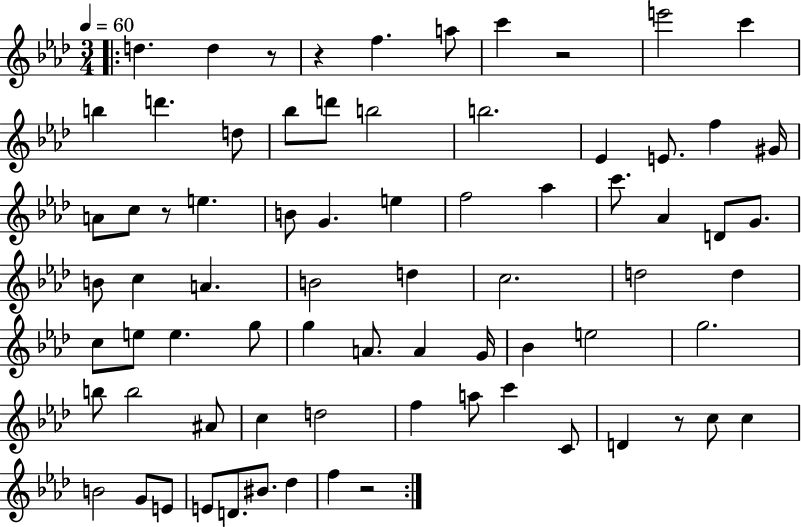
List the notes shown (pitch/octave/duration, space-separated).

D5/q. D5/q R/e R/q F5/q. A5/e C6/q R/h E6/h C6/q B5/q D6/q. D5/e Bb5/e D6/e B5/h B5/h. Eb4/q E4/e. F5/q G#4/s A4/e C5/e R/e E5/q. B4/e G4/q. E5/q F5/h Ab5/q C6/e. Ab4/q D4/e G4/e. B4/e C5/q A4/q. B4/h D5/q C5/h. D5/h D5/q C5/e E5/e E5/q. G5/e G5/q A4/e. A4/q G4/s Bb4/q E5/h G5/h. B5/e B5/h A#4/e C5/q D5/h F5/q A5/e C6/q C4/e D4/q R/e C5/e C5/q B4/h G4/e E4/e E4/e D4/e. B#4/e. Db5/q F5/q R/h